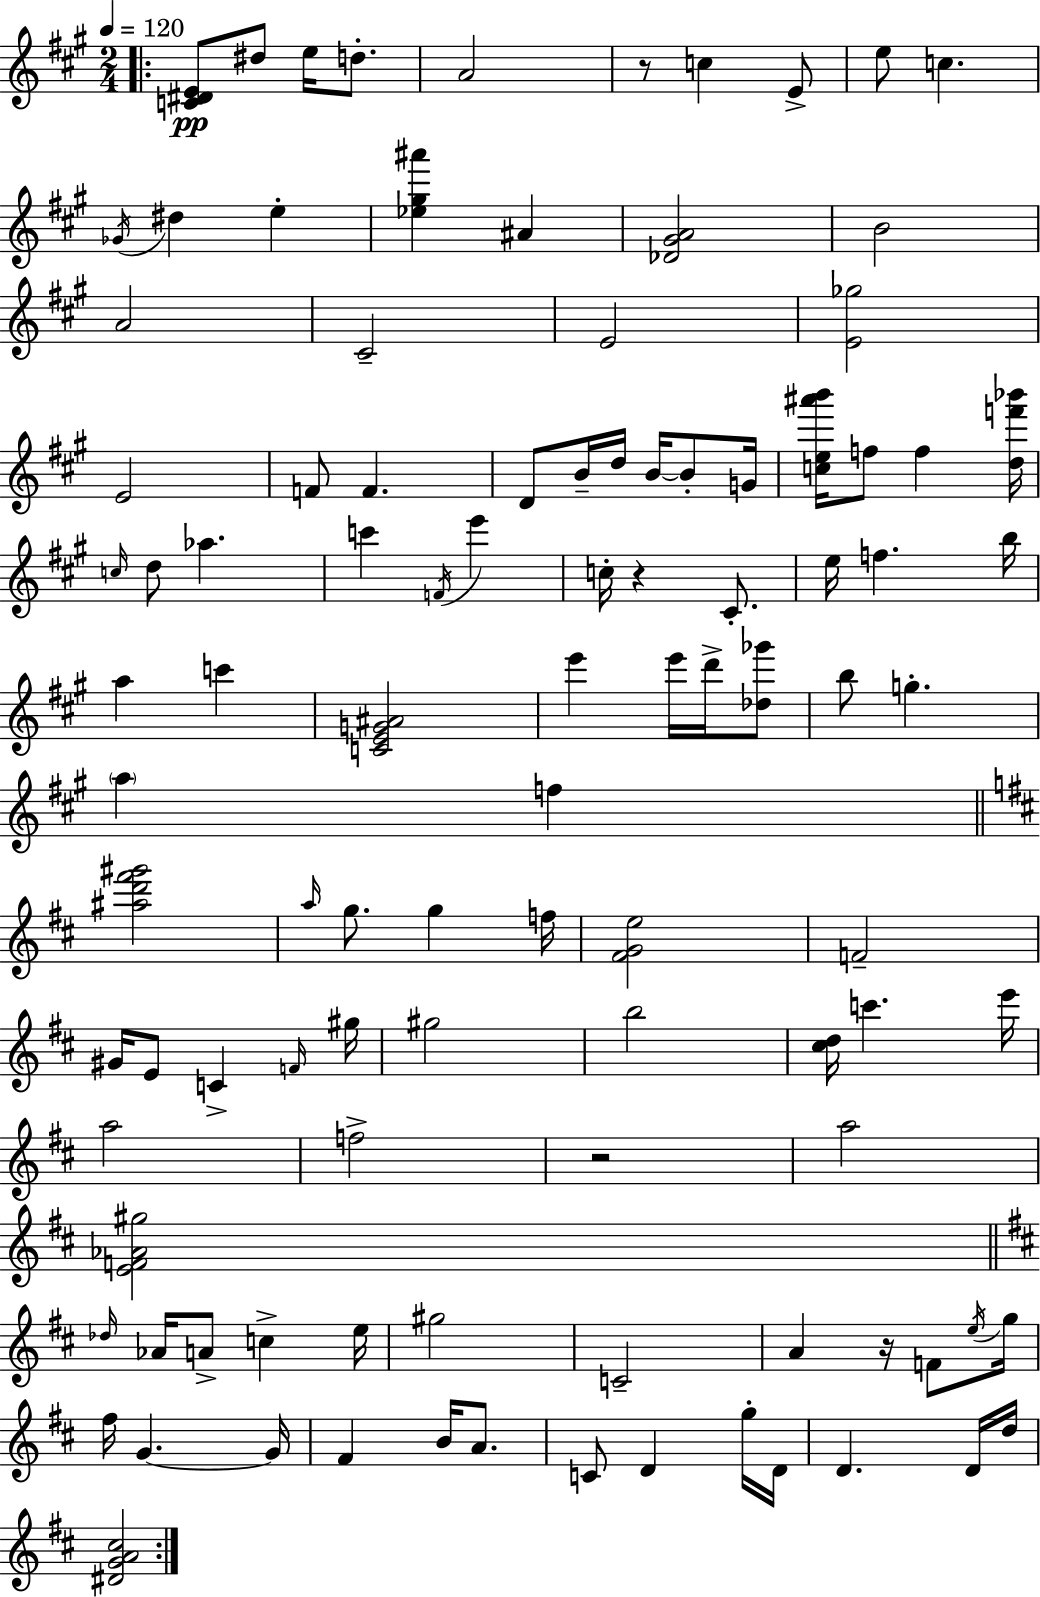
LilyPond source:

{
  \clef treble
  \numericTimeSignature
  \time 2/4
  \key a \major
  \tempo 4 = 120
  \repeat volta 2 { \bar ".|:" <c' dis' e'>8\pp dis''8 e''16 d''8.-. | a'2 | r8 c''4 e'8-> | e''8 c''4. | \break \acciaccatura { ges'16 } dis''4 e''4-. | <ees'' gis'' ais'''>4 ais'4 | <des' gis' a'>2 | b'2 | \break a'2 | cis'2-- | e'2 | <e' ges''>2 | \break e'2 | f'8 f'4. | d'8 b'16-- d''16 b'16~ b'8-. g'16 | <c'' e'' ais''' b'''>16 f''8 f''4 <d'' f''' bes'''>16 | \break \grace { c''16 } d''8 aes''4. | c'''4 \acciaccatura { f'16 } e'''4 | c''16-. r4 cis'8.-. | e''16 f''4. b''16 | \break a''4 c'''4 | <c' e' g' ais'>2 | e'''4 e'''16 d'''16-> <des'' ges'''>8 | b''8 g''4.-. | \break \parenthesize a''4 f''4 | \bar "||" \break \key b \minor <ais'' d''' fis''' gis'''>2 | \grace { a''16 } g''8. g''4 f''16 | <fis' g' e''>2 | f'2-- | \break gis'16 e'8 c'4-> \grace { f'16 } gis''16 | gis''2 | b''2 | <cis'' d''>16 c'''4. e'''16 | \break a''2 | f''2-> | r2 | a''2 | \break <e' f' aes' gis''>2 | \bar "||" \break \key d \major \grace { des''16 } aes'16 a'8-> c''4-> e''16 | gis''2 | c'2-- | a'4 r16 f'8 \acciaccatura { e''16 } g''16 | \break fis''16 g'4.~ g'16 | fis'4 b'16 a'8. | c'8 d'4 g''16-. d'16 | d'4. d'16 d''16 | \break <dis' g' a' cis''>2 | }
}